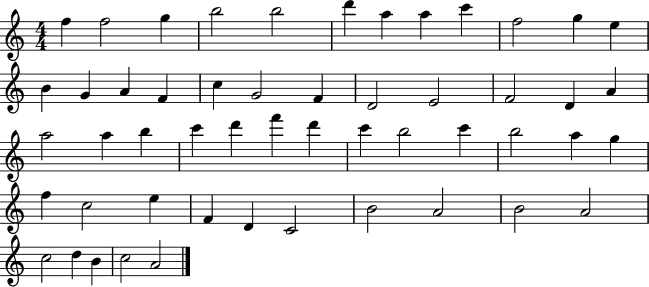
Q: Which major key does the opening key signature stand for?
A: C major